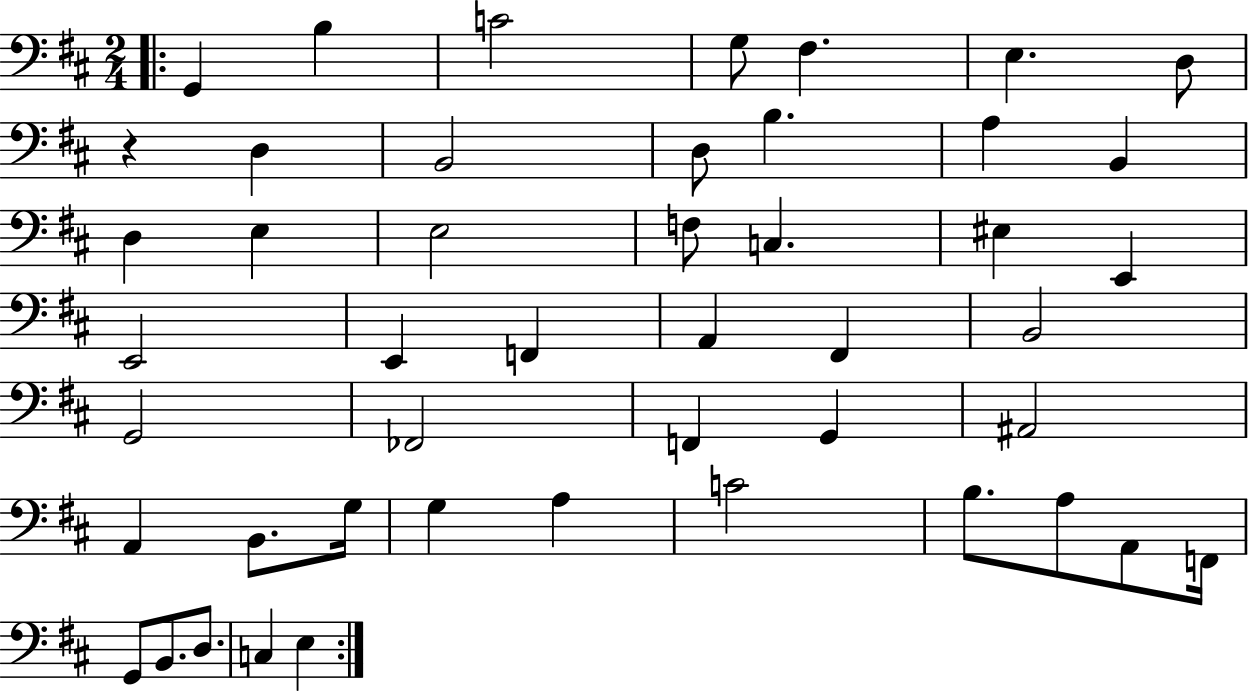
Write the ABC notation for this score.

X:1
T:
M:2/4
L:1/8
K:D clef=bass
|: G,,2 B,2 | =C4 | G, F,3 | E,3 D, |
z2 D,2 | B,,4 | D, B,3 | A,2 B,,2 |
D,2 E,2 | E,4 | =F, =C,3 | ^E,2 =E,,2 |
E,,4 | E,,2 =F,,2 | A,,2 F,,2 | B,,4 |
G,,4 | _F,,4 | =F,,2 G,,2 | ^A,,4 |
A,,2 B,,3/2 G,/2 | G,2 A,2 | =C4 | B,3/2 A, A,, =F,,/2 |
G,, B,,3/2 D,3/2 | =C,2 E,2 :|